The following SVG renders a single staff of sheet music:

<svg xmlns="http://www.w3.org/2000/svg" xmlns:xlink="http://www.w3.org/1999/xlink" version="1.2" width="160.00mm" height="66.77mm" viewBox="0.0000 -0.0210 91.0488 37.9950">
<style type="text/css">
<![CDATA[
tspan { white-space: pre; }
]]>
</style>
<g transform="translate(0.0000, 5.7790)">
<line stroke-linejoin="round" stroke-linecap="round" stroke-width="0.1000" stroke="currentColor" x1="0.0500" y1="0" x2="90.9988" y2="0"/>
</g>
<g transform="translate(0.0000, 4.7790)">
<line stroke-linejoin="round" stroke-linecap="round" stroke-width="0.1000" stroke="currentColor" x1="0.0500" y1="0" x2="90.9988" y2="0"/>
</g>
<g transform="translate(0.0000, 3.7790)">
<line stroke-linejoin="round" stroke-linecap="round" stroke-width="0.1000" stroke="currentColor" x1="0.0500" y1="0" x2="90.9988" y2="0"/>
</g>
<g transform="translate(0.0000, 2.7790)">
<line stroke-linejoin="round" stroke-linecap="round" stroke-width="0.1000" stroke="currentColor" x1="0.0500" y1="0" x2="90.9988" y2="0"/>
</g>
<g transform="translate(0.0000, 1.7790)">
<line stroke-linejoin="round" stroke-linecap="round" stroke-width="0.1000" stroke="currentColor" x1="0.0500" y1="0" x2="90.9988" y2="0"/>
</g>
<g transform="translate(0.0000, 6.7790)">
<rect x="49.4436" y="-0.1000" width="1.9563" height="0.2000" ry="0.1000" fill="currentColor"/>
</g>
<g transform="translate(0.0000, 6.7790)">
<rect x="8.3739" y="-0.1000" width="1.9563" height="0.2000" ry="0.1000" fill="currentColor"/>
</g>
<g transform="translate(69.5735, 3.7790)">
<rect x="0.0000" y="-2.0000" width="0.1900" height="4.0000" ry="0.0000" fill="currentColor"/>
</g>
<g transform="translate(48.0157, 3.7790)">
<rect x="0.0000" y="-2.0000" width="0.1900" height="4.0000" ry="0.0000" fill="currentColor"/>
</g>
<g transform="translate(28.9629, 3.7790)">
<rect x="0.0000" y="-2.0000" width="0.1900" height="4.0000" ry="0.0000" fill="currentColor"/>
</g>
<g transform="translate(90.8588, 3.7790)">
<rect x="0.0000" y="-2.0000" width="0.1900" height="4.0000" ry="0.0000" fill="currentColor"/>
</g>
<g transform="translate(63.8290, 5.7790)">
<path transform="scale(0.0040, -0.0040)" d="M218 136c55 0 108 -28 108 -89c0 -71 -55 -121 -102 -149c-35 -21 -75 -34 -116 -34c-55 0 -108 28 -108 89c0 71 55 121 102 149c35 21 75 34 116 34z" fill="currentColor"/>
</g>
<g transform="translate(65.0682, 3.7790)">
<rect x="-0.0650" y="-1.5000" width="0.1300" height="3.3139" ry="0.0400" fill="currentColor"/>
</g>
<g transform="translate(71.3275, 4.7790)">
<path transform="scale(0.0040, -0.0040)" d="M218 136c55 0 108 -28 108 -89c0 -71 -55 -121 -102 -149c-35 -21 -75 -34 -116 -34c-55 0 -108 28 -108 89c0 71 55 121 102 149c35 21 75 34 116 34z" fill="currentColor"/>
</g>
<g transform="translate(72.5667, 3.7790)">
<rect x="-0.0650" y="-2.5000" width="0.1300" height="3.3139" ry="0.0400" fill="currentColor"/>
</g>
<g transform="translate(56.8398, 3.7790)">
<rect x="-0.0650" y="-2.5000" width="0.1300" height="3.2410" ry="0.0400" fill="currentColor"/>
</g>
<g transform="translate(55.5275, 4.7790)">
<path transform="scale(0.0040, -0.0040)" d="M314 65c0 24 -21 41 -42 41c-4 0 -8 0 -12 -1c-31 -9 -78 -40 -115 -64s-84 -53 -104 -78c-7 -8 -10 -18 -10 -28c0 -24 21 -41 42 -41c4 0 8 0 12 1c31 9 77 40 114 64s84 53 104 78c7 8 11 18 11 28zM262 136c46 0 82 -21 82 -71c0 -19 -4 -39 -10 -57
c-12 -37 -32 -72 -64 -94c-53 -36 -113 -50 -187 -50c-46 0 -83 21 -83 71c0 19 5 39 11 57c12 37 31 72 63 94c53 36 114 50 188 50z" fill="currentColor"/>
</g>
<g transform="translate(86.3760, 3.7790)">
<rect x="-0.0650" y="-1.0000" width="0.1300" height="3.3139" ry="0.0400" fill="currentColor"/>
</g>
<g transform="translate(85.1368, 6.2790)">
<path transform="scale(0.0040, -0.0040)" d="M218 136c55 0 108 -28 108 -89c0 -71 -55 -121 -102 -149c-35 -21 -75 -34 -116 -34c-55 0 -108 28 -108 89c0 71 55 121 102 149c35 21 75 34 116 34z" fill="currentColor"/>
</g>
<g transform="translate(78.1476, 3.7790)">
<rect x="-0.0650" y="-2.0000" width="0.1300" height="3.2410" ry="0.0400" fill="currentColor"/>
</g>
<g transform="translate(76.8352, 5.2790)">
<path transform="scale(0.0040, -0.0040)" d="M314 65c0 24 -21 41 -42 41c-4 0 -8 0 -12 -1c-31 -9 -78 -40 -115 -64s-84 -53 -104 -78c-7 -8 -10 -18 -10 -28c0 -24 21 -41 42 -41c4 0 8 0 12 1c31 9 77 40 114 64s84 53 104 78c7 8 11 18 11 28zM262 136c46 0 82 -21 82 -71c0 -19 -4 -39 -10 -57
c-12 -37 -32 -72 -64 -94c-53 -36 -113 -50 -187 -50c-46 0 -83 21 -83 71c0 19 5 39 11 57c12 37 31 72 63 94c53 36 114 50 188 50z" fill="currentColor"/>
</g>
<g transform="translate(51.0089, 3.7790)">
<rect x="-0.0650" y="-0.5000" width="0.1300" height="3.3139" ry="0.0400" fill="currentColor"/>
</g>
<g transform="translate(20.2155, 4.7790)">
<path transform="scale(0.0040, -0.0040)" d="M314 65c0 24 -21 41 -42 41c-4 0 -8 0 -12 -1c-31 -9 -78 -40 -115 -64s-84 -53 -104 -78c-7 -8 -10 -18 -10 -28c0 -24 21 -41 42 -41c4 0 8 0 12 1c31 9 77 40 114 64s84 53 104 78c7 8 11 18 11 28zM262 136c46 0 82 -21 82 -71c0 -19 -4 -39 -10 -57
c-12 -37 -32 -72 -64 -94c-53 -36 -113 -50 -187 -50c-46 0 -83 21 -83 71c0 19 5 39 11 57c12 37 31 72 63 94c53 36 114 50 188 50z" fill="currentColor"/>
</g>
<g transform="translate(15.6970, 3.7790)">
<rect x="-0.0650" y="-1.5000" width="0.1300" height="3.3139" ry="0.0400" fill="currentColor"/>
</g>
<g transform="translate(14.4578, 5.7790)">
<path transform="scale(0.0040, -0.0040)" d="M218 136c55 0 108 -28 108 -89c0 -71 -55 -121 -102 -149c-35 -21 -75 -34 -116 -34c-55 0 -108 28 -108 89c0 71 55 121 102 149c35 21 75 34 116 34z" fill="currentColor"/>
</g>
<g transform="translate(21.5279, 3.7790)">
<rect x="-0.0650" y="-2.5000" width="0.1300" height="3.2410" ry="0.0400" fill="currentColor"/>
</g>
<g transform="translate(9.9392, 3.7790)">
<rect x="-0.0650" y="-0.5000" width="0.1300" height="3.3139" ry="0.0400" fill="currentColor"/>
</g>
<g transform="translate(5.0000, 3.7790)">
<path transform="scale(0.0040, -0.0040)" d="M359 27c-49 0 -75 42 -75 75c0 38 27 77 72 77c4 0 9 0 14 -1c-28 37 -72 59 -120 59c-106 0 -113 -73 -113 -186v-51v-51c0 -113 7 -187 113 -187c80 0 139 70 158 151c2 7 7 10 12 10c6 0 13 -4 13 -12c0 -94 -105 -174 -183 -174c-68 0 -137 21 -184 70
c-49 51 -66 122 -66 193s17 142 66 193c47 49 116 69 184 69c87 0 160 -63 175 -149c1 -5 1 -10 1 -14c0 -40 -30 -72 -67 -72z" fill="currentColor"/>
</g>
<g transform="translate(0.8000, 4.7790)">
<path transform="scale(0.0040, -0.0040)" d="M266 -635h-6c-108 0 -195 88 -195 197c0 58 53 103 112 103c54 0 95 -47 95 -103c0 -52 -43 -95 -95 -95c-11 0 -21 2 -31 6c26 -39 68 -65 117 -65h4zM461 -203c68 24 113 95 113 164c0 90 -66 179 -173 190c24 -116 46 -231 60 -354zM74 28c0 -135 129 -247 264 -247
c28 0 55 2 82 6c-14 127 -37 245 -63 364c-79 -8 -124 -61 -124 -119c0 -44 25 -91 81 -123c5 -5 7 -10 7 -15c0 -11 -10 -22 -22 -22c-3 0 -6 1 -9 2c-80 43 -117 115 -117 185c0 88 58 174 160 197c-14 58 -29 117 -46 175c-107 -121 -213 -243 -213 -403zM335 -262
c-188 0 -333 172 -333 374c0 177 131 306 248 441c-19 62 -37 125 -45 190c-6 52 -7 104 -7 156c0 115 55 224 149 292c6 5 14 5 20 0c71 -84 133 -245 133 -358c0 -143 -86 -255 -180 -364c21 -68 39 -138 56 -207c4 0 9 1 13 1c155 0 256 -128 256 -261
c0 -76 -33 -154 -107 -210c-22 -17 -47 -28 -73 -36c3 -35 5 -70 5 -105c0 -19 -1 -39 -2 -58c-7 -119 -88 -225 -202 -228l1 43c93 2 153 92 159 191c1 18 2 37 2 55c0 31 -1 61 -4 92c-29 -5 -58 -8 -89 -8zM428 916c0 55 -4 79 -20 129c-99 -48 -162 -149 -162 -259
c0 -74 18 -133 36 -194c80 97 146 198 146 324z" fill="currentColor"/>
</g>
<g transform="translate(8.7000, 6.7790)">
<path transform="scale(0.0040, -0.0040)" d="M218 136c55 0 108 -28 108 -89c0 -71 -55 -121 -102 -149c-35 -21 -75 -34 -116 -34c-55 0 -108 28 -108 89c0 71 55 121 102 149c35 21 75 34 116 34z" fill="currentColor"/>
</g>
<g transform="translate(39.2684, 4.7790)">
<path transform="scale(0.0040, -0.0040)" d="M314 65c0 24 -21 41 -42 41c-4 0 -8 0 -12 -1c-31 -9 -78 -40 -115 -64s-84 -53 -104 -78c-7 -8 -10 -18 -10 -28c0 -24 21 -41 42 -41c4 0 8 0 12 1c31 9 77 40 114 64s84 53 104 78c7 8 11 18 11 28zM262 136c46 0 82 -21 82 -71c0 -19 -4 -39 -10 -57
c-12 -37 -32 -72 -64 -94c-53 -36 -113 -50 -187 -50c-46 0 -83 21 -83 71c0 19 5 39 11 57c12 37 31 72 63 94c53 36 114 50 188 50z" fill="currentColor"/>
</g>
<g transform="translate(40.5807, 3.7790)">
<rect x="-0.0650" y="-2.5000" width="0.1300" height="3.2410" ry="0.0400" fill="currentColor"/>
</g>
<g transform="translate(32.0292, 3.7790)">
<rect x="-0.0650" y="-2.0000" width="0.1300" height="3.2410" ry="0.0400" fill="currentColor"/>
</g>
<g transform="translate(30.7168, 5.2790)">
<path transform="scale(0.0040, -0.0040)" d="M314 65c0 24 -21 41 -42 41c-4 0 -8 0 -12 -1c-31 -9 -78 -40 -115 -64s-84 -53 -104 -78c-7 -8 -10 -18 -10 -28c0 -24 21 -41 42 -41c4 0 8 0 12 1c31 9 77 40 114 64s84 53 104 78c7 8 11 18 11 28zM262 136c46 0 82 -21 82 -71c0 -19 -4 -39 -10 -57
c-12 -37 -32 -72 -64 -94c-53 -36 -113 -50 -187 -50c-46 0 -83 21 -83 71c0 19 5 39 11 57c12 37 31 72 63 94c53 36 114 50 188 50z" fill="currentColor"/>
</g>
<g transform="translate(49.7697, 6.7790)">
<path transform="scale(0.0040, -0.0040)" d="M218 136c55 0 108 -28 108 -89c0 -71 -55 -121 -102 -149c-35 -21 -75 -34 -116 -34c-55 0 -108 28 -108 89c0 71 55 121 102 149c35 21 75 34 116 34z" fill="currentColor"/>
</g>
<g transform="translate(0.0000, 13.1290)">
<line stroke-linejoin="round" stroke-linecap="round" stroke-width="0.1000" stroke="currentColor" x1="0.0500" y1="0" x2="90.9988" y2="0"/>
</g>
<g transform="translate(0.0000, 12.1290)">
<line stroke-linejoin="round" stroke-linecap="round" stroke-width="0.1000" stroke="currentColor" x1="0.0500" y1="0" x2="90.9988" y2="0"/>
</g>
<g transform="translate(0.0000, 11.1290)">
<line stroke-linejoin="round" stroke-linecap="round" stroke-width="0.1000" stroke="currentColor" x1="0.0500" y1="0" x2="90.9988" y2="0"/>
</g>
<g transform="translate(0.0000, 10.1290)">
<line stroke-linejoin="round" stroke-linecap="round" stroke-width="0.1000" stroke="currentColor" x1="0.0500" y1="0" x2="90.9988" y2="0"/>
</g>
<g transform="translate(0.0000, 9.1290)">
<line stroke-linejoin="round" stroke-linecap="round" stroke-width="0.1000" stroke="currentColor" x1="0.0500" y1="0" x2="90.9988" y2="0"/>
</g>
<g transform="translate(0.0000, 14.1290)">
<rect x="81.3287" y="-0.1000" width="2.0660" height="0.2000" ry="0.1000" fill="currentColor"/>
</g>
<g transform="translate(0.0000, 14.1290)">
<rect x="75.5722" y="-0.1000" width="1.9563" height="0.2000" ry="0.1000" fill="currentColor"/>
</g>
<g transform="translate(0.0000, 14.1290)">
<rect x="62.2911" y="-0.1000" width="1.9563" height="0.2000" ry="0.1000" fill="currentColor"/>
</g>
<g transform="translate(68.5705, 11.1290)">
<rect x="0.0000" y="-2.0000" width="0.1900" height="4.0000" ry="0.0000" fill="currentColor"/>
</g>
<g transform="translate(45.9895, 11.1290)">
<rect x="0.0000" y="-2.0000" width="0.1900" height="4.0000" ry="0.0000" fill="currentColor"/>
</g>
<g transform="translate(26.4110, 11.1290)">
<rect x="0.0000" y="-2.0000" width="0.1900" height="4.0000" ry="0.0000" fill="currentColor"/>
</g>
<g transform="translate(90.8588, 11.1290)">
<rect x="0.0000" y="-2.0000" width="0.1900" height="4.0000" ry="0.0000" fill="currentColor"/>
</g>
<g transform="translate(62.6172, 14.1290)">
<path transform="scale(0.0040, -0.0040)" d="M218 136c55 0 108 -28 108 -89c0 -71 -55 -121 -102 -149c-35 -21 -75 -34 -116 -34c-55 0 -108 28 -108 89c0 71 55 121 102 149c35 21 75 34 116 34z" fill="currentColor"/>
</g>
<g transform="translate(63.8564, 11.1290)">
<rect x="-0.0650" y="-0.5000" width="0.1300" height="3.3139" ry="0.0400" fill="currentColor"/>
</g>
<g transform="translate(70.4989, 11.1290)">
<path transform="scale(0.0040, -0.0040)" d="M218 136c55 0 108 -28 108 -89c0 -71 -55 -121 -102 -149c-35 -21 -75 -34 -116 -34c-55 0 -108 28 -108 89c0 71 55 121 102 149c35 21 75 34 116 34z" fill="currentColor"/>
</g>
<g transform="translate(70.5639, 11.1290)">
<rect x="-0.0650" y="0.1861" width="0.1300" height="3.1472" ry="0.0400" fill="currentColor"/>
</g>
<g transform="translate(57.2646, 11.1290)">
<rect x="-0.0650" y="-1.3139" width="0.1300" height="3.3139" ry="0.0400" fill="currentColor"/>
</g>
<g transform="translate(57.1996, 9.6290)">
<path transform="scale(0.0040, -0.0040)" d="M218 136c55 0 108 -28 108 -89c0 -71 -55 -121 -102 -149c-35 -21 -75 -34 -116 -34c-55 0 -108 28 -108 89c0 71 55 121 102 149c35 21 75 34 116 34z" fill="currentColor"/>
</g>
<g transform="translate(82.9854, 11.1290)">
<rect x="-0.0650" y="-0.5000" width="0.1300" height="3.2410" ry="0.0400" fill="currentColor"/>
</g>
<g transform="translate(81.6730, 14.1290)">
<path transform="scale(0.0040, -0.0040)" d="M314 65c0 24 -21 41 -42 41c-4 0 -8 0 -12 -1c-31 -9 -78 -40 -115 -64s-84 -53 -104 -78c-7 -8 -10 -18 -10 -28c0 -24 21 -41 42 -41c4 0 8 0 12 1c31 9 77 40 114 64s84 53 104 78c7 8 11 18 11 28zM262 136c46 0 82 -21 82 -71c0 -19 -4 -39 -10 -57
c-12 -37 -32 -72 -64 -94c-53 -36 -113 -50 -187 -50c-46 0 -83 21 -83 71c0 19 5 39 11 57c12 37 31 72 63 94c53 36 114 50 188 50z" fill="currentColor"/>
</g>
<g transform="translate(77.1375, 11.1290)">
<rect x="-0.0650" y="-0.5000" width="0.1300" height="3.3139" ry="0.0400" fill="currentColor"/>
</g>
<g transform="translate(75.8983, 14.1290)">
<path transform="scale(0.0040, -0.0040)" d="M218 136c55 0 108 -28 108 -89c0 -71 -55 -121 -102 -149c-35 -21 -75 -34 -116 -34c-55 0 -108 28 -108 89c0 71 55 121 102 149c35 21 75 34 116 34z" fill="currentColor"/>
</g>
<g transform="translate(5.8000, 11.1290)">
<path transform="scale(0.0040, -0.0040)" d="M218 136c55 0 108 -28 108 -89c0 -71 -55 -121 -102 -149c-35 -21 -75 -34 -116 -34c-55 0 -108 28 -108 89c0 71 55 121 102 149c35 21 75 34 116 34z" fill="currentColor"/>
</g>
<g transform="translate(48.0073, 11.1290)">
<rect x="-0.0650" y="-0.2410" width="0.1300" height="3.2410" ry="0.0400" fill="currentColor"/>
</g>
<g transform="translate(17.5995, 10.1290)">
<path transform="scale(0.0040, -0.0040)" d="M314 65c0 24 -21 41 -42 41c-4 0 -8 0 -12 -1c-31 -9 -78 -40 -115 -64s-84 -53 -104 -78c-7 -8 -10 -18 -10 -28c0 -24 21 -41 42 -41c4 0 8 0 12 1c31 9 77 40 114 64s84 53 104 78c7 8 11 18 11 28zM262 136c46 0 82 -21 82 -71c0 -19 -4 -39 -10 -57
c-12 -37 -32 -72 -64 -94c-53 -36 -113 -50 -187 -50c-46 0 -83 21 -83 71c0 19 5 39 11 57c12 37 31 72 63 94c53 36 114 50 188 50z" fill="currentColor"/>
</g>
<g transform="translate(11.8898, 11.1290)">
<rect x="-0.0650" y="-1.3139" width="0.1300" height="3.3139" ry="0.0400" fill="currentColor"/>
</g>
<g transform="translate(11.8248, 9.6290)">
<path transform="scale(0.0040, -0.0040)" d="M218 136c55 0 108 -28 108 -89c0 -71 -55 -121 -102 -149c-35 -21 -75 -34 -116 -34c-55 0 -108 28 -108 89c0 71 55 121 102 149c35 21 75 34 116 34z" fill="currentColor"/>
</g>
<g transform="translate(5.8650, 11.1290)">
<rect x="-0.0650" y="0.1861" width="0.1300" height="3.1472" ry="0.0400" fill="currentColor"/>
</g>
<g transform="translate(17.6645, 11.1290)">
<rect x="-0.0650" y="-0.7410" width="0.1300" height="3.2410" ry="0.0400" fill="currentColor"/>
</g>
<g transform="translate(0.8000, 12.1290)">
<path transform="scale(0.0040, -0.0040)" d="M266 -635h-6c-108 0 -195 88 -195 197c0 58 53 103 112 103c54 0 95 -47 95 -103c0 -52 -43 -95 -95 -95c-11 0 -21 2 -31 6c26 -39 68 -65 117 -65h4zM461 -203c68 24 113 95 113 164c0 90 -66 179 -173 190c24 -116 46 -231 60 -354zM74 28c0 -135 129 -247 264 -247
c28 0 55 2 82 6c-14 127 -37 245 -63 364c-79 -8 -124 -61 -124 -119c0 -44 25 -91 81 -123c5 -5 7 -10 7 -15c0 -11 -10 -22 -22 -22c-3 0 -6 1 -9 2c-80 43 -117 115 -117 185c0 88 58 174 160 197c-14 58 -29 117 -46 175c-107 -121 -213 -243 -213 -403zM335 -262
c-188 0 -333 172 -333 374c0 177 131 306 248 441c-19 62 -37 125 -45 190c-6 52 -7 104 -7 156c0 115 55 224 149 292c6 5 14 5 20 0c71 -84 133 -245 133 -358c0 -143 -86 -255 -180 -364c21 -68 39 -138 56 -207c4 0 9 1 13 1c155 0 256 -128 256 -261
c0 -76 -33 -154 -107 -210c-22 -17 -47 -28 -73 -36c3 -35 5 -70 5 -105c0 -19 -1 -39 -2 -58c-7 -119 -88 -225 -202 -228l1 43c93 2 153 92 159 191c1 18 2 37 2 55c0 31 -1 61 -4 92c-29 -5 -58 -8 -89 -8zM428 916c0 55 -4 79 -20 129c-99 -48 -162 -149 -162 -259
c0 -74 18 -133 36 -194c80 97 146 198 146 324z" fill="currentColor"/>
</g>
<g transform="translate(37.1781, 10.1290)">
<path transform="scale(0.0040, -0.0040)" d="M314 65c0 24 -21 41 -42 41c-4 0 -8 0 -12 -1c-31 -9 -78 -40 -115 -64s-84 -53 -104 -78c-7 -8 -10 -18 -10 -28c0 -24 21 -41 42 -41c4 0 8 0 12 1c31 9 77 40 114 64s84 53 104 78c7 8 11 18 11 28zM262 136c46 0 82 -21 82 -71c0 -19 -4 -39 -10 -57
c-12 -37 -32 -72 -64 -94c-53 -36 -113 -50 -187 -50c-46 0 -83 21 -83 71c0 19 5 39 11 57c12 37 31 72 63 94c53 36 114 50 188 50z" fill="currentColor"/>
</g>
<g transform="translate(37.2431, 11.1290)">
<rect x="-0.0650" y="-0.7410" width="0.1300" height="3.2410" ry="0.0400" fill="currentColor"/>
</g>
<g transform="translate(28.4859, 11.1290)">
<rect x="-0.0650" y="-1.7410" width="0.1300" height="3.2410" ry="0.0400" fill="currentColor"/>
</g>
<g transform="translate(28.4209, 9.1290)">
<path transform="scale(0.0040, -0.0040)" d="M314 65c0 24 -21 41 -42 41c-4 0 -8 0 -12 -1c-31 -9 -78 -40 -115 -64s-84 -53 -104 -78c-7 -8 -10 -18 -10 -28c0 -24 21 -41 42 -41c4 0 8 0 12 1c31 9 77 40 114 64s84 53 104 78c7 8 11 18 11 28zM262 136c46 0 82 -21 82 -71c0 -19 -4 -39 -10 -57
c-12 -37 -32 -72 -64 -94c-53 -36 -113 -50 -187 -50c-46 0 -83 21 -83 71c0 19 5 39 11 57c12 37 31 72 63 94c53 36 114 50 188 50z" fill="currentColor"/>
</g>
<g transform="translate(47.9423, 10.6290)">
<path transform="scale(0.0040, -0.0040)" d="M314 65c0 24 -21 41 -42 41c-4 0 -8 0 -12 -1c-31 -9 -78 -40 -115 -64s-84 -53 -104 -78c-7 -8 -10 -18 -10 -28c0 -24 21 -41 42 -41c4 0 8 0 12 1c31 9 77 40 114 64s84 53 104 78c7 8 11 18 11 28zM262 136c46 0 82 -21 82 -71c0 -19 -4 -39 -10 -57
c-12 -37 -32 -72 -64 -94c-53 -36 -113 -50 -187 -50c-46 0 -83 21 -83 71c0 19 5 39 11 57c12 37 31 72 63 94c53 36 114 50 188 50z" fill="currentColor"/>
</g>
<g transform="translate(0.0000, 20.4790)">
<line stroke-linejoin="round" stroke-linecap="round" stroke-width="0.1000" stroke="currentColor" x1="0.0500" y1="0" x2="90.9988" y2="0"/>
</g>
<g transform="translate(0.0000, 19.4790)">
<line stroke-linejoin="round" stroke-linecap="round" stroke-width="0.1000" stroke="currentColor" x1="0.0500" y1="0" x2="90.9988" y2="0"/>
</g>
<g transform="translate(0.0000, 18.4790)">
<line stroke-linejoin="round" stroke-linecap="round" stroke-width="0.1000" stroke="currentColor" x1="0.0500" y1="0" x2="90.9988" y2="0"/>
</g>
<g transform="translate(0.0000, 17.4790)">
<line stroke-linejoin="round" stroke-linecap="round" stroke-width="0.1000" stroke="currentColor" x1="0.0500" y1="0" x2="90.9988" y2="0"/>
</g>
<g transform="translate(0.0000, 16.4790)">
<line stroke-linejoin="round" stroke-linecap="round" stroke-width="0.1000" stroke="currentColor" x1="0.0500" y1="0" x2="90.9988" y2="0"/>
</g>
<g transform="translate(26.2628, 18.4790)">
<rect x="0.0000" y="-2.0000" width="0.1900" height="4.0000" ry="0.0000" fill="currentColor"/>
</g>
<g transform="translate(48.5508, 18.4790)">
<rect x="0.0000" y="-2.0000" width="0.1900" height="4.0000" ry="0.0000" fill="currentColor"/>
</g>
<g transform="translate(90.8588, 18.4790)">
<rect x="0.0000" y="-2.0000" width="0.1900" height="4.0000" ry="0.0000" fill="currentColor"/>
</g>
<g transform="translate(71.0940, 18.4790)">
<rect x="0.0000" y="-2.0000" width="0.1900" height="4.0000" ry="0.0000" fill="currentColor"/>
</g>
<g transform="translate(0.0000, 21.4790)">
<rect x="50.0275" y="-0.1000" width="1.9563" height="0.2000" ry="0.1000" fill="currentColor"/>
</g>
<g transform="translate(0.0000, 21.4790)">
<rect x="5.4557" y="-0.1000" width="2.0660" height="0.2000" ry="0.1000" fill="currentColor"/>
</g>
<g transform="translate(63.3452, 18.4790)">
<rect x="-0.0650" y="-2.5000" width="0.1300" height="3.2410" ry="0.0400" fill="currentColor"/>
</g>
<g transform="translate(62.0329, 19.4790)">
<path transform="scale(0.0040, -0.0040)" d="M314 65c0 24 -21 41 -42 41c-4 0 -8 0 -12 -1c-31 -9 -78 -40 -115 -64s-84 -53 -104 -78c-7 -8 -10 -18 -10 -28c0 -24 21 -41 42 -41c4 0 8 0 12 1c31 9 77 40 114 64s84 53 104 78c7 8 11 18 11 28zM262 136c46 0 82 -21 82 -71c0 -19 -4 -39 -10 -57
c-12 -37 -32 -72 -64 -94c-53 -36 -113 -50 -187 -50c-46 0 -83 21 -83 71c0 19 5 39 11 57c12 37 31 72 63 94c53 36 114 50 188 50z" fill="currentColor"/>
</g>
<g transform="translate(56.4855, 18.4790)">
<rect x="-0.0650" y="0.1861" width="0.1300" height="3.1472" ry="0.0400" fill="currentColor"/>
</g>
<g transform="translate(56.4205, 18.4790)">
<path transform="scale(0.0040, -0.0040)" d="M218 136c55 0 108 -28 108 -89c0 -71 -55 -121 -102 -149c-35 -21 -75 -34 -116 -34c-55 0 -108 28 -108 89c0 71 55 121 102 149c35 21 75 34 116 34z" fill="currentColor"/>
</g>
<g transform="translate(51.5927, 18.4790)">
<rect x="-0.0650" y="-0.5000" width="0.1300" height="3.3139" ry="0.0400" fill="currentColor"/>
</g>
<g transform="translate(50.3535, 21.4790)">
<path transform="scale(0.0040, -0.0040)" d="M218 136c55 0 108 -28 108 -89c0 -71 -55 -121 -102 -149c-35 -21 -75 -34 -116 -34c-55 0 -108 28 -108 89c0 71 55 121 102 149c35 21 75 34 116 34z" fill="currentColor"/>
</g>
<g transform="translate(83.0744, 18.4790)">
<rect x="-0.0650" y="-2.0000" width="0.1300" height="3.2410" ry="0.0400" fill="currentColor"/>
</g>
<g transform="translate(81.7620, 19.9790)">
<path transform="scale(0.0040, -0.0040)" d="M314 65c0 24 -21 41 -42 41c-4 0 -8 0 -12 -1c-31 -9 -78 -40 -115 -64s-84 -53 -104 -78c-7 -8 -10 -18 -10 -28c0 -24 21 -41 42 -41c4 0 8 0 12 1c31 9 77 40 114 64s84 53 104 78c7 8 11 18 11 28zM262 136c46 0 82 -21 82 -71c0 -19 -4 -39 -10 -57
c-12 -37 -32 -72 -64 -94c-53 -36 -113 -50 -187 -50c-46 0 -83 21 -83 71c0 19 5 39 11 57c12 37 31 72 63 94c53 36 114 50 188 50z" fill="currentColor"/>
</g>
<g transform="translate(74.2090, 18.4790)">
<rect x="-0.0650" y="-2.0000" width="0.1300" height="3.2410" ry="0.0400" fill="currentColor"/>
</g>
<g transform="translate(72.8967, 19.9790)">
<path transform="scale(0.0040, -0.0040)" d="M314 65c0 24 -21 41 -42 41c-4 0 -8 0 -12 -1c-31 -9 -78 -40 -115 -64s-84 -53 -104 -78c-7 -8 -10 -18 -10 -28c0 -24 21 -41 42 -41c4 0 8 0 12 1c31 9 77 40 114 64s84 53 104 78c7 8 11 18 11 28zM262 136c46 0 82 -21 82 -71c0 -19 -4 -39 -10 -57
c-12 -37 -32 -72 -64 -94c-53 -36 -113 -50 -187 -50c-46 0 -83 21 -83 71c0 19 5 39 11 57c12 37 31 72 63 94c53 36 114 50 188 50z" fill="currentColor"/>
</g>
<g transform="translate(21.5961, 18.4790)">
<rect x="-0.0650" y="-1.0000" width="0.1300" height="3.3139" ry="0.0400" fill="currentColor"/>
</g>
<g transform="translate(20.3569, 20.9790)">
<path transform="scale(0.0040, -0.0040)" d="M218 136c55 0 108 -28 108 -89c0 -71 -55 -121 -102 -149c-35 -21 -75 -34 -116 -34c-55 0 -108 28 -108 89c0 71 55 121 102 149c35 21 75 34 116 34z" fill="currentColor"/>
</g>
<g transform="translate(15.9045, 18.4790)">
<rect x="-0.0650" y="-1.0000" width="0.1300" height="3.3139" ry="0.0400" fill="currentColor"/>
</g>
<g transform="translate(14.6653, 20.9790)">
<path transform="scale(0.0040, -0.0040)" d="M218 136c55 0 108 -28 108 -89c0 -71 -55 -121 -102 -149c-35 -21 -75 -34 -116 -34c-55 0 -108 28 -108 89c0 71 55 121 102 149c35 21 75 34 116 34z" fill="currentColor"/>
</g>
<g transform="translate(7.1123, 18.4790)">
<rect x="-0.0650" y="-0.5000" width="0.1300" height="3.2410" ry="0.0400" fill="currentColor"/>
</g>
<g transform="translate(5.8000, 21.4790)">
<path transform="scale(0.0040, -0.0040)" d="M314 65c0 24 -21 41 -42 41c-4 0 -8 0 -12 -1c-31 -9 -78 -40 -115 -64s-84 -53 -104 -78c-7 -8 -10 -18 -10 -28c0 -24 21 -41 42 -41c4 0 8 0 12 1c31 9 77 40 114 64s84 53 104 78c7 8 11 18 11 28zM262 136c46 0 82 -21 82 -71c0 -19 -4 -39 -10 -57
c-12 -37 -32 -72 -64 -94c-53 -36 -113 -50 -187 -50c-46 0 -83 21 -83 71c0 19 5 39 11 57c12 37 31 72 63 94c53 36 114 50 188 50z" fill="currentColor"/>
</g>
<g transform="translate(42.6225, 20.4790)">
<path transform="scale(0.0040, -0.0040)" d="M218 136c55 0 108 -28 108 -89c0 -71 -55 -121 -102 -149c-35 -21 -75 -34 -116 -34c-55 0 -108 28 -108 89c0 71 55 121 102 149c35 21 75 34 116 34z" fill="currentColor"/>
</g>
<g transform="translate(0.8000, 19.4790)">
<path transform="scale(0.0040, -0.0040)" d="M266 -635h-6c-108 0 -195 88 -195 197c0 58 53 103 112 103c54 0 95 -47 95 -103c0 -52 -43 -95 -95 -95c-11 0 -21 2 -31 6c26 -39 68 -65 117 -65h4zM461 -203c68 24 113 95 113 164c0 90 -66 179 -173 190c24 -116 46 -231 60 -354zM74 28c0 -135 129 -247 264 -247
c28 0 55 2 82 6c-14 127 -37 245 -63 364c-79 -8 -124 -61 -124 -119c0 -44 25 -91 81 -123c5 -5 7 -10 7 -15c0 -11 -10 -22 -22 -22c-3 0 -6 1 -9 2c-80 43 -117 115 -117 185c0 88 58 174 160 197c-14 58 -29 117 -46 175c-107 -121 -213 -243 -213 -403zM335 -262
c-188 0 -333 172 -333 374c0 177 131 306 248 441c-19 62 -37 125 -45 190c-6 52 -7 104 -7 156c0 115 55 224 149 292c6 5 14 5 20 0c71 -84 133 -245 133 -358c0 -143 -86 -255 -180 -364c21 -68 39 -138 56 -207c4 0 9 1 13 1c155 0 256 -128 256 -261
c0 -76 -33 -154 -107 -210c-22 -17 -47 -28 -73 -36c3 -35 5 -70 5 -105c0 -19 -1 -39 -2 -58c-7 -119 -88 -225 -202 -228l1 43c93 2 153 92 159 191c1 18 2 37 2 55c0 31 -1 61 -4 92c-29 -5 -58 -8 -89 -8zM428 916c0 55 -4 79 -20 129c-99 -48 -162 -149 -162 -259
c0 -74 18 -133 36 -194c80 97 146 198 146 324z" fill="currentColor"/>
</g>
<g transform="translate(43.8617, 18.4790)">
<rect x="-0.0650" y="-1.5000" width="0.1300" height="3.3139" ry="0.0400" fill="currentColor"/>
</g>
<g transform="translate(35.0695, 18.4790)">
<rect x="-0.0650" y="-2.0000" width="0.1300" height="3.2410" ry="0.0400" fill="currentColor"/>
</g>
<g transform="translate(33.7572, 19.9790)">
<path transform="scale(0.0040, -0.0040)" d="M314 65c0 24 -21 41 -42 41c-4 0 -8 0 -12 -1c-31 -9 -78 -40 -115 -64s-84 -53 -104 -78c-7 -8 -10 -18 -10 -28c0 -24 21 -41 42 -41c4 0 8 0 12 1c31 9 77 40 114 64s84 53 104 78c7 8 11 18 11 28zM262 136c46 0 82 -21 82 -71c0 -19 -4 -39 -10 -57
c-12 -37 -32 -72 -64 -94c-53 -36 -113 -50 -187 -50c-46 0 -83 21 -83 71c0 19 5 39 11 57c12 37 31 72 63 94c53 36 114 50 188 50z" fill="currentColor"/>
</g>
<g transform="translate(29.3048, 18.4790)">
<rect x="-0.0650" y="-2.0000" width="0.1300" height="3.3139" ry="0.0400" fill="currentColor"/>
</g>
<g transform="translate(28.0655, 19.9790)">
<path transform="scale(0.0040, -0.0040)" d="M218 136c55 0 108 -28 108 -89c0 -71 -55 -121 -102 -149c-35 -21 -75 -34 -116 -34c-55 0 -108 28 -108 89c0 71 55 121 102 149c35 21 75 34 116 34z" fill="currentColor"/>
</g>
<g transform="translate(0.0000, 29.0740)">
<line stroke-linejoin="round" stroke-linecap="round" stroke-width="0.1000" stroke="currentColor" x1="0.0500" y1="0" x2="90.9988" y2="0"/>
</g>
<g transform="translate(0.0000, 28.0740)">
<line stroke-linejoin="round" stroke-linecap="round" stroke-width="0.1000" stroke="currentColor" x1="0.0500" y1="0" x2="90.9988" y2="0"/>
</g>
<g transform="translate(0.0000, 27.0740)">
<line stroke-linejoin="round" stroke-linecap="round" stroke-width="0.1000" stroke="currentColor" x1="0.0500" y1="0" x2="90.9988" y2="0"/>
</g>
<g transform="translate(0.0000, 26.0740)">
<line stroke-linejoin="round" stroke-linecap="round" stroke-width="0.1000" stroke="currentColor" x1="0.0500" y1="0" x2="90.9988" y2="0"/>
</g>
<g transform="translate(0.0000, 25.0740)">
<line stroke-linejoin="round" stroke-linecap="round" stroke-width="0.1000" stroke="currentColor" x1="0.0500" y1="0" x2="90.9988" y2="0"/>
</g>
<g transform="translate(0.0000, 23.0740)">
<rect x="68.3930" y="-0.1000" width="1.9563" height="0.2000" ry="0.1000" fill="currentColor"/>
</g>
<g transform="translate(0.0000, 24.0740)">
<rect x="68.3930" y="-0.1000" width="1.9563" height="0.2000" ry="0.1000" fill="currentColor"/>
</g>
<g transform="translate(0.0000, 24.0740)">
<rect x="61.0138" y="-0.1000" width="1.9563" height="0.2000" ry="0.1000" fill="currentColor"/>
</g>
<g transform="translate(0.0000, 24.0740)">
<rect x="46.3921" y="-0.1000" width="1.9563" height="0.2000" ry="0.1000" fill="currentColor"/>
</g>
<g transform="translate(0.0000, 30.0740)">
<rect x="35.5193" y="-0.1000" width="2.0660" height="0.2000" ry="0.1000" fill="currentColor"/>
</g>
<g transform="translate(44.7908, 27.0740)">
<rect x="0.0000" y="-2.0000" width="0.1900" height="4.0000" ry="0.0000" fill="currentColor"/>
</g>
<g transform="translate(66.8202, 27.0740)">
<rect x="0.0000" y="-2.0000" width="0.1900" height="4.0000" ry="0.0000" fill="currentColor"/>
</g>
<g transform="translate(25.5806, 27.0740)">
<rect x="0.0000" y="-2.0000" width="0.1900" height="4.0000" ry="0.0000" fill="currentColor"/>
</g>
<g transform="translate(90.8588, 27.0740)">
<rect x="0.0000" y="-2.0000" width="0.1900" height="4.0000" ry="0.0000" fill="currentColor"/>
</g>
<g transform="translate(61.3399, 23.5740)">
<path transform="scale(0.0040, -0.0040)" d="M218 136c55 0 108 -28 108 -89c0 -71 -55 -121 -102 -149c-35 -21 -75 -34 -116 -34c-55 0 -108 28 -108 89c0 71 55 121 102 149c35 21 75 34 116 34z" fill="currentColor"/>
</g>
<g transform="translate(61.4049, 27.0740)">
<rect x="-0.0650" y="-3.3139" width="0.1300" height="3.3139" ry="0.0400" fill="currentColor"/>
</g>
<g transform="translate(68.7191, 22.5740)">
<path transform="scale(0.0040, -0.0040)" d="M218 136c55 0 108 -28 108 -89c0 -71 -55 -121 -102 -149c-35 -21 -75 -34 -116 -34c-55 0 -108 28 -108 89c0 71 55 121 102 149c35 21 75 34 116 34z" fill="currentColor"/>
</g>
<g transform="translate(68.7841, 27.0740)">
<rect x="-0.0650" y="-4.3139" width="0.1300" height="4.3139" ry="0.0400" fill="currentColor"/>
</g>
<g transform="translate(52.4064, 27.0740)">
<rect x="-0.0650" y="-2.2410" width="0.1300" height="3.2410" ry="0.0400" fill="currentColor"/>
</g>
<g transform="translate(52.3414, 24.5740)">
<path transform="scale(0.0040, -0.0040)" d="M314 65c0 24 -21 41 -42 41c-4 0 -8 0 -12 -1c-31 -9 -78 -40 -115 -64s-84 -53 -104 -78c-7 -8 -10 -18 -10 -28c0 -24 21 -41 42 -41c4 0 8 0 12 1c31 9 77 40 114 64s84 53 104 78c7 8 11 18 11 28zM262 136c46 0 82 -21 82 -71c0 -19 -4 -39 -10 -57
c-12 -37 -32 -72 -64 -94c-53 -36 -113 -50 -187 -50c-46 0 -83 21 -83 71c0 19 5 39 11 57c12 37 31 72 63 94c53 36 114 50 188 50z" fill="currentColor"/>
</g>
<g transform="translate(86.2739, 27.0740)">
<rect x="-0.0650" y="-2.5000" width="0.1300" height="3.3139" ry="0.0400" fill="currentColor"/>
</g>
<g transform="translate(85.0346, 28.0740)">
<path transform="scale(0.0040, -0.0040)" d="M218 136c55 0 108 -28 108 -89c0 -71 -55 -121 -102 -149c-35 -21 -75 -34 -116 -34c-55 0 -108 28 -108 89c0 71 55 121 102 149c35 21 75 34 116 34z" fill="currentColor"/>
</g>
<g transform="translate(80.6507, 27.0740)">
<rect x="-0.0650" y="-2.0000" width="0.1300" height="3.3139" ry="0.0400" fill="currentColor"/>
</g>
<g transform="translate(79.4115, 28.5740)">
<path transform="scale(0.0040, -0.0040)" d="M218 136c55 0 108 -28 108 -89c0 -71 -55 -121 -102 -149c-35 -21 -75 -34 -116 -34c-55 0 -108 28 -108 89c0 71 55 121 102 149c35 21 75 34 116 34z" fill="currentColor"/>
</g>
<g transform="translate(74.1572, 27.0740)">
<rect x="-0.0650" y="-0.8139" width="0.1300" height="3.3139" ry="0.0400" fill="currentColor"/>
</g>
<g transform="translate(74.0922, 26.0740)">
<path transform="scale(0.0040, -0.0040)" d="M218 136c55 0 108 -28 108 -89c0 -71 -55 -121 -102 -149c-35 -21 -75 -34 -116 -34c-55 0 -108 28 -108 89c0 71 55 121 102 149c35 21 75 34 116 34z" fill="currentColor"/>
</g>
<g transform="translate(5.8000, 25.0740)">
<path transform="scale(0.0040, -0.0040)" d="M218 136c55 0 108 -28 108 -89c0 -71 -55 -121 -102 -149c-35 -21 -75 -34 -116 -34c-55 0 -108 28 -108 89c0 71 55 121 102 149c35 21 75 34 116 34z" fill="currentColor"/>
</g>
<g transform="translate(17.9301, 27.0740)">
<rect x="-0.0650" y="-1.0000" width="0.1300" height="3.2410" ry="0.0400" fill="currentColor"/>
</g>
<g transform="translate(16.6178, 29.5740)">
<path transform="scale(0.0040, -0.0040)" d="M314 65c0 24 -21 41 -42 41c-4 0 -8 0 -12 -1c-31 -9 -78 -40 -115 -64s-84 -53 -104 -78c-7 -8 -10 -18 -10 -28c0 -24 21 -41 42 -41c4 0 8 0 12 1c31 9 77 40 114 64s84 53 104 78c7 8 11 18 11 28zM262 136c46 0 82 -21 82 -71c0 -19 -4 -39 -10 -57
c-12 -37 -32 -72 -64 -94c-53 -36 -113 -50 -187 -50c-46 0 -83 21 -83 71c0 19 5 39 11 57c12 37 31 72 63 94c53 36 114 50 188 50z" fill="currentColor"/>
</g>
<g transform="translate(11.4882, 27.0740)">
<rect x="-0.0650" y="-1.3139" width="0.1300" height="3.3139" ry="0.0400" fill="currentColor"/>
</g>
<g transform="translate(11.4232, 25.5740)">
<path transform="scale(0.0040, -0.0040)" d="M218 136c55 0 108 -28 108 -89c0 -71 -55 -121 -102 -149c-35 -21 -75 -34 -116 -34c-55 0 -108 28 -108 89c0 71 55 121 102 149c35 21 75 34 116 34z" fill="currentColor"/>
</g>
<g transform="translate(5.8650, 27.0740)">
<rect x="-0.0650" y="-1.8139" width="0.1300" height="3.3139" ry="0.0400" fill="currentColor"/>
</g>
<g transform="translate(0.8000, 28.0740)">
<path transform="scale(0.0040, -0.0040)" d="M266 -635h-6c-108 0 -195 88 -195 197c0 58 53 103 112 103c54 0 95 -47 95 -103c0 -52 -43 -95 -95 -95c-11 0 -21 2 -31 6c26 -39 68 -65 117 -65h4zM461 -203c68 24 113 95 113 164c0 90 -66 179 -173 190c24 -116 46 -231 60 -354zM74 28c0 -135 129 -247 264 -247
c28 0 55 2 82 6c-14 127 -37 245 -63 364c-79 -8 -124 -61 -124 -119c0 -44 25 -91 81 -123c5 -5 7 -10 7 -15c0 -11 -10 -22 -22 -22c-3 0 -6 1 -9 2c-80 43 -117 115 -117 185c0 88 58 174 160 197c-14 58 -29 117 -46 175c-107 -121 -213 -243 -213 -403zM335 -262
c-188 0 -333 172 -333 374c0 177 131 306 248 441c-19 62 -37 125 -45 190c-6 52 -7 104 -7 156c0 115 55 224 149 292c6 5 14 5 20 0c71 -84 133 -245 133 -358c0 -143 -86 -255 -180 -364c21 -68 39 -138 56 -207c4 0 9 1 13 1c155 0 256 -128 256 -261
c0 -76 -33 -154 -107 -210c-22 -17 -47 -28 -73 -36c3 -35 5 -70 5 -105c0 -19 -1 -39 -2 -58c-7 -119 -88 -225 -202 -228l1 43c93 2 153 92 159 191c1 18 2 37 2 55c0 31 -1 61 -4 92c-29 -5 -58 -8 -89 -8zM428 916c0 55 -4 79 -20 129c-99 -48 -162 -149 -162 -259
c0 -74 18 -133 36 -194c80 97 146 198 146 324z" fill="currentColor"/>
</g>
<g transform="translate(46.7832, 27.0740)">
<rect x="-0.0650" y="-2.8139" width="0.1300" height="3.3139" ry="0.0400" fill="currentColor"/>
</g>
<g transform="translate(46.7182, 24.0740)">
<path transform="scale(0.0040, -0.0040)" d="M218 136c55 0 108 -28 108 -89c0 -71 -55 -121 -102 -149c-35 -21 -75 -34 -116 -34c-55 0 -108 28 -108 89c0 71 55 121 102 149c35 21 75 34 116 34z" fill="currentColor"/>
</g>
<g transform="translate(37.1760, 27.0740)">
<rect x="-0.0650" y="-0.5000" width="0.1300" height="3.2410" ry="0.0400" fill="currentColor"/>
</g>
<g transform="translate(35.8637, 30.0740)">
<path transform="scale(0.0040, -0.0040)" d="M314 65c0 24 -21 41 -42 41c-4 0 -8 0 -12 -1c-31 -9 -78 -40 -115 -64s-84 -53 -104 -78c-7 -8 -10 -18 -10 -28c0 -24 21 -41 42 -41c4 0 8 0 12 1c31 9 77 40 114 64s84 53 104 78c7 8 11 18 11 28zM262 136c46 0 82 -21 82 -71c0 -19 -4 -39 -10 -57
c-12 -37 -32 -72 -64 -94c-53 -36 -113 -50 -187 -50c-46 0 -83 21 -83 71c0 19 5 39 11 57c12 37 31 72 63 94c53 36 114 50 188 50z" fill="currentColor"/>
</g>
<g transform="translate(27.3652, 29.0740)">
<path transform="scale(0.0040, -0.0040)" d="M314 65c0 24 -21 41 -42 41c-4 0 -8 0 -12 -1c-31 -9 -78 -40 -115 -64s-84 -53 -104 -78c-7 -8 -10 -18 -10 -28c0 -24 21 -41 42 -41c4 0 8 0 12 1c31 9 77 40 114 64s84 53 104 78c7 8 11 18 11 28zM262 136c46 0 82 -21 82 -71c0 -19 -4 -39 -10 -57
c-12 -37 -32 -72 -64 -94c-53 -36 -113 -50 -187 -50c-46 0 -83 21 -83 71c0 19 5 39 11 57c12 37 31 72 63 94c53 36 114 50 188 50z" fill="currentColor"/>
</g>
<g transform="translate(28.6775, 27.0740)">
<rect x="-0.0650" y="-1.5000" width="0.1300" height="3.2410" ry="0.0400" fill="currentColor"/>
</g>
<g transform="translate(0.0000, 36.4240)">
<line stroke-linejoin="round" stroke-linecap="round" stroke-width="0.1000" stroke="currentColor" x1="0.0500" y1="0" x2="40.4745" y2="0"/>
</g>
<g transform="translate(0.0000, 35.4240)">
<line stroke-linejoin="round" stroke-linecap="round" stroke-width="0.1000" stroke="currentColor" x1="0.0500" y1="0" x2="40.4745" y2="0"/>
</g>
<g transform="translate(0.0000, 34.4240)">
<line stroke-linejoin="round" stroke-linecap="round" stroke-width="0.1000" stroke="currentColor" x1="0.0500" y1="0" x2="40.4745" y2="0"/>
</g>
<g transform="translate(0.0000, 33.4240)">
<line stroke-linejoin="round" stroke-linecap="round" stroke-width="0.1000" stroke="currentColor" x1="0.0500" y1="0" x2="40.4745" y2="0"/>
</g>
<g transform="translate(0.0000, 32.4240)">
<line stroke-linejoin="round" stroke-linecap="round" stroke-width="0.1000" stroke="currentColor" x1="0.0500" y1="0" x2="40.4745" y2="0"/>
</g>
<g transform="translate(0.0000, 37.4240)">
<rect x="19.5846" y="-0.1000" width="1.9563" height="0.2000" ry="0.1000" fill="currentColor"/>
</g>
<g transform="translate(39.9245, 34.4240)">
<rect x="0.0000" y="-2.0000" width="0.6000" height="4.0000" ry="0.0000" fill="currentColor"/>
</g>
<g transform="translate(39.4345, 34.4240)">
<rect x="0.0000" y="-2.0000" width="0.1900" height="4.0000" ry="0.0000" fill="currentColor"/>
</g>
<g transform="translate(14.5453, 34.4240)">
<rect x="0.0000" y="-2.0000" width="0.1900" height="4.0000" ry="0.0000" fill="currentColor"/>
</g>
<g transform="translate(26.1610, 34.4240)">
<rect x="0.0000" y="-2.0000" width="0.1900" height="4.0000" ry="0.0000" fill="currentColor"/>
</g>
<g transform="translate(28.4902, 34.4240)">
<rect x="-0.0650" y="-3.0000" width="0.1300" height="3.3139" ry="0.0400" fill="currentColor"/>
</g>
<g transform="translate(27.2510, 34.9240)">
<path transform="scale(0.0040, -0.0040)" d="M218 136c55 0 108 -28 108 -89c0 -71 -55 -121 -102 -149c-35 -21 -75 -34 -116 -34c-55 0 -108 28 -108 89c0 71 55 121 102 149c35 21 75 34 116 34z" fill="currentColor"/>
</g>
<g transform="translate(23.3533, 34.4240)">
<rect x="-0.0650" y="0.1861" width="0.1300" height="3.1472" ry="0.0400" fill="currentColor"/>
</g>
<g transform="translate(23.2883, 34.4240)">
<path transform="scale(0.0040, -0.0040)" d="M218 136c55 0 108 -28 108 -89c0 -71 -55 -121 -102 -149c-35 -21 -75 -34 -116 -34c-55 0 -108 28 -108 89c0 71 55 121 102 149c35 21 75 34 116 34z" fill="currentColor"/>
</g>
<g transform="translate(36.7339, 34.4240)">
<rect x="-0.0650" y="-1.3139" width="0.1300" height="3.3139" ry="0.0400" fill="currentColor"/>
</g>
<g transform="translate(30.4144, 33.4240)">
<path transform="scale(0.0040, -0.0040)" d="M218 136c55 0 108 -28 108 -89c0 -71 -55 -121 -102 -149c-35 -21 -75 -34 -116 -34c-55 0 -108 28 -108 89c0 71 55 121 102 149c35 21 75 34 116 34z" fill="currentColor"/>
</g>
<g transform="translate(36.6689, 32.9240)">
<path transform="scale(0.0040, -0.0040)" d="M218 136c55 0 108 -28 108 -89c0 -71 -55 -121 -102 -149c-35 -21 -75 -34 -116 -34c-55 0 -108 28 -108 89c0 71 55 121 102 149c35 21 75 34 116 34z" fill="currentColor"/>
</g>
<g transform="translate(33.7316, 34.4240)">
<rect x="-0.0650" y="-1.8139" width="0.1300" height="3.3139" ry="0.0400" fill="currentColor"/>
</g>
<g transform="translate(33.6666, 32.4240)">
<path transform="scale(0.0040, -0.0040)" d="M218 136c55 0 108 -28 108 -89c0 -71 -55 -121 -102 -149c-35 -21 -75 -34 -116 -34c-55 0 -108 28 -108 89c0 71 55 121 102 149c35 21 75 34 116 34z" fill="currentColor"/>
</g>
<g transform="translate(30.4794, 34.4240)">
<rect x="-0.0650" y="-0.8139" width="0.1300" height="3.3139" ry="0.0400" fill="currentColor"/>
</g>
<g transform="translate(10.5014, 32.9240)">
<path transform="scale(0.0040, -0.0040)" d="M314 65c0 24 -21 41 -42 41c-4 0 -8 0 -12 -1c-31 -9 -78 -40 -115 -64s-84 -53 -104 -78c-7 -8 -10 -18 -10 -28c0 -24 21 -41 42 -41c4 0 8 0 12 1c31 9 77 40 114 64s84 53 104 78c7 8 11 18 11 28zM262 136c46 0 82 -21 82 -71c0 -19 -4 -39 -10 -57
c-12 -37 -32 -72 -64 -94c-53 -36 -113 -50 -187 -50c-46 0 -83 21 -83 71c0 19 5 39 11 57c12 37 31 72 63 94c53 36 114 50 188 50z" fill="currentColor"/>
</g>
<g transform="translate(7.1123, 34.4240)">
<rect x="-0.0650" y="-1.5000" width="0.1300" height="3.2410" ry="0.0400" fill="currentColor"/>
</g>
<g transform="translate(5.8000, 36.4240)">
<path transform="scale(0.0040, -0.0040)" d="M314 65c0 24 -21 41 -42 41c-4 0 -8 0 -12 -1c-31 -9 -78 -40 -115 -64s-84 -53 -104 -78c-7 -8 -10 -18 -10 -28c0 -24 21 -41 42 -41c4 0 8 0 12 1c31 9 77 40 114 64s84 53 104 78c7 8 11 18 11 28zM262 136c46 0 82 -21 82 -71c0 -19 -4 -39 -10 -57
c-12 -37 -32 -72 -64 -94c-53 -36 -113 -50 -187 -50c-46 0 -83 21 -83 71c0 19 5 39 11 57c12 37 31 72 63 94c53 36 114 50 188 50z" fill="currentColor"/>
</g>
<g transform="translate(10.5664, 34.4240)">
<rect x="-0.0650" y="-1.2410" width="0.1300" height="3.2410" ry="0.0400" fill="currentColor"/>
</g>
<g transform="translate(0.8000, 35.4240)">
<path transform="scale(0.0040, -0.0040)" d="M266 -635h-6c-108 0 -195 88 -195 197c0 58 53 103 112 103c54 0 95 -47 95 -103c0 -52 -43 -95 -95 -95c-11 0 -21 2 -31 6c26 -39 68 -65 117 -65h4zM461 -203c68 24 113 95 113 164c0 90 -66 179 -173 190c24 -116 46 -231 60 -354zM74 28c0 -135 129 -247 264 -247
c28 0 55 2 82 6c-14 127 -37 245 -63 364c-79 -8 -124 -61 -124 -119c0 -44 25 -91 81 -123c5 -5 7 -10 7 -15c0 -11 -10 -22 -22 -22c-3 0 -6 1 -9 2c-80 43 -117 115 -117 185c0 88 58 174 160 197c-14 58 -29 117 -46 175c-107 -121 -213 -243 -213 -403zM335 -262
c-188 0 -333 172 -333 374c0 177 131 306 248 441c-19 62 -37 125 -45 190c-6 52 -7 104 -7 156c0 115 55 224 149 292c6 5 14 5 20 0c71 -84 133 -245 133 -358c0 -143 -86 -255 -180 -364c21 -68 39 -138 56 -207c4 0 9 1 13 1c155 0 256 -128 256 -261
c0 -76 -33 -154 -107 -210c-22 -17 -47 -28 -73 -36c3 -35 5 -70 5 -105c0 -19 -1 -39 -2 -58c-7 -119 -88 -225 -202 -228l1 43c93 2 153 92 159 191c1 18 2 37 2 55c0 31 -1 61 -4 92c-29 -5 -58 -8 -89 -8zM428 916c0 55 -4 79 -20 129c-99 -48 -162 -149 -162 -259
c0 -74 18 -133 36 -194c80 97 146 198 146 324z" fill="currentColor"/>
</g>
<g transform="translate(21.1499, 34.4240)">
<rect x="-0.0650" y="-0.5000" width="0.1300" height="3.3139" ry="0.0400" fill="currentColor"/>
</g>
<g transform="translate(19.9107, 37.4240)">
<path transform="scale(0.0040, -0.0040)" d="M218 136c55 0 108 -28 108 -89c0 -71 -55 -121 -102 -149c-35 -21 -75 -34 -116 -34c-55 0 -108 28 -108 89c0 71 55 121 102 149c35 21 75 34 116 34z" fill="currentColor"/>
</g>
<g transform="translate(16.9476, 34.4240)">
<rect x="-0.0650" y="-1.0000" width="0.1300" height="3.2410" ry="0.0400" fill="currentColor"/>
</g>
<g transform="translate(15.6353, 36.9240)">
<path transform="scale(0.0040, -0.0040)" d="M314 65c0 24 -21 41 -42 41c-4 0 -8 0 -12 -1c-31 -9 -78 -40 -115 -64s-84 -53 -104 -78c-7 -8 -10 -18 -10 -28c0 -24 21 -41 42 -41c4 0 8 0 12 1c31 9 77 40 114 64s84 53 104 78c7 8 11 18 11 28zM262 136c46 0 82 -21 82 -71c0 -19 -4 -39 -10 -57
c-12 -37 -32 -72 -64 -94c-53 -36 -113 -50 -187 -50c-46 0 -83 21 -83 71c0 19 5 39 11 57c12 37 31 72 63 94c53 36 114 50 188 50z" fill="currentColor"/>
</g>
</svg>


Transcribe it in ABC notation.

X:1
T:
M:C
L:1/8
K:C
C2 E2 G4 | F4 G4 | C2 G4 E2 | G2 F4 D2 |
B2 e2 d4 | f4 d4 | c4 e2 C2 | B2 C2 C4 |
C4 D2 D2 | F2 F4 E2 | C2 B2 G4 | F4 F4 |
f2 e2 D4 | E4 C4 | a2 g4 b2 | d'2 d2 F2 G2 |
E4 e4 | D4 C2 B2 | A2 d2 f2 e2 |]